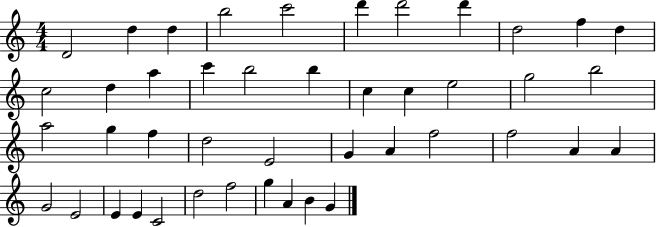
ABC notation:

X:1
T:
M:4/4
L:1/8
K:C
D4 d2 d2 | b4 c'4 | d'2 d'4 d'2 | d4 f2 d2 |
c4 d2 a2 | c'2 b4 b2 | c2 c2 e4 | g4 b4 |
a4 g2 f2 | d4 E4 | G2 A2 f4 | f4 A2 A2 |
G4 E4 | E2 E2 C4 | d4 f4 | g2 A2 B2 G2 |]